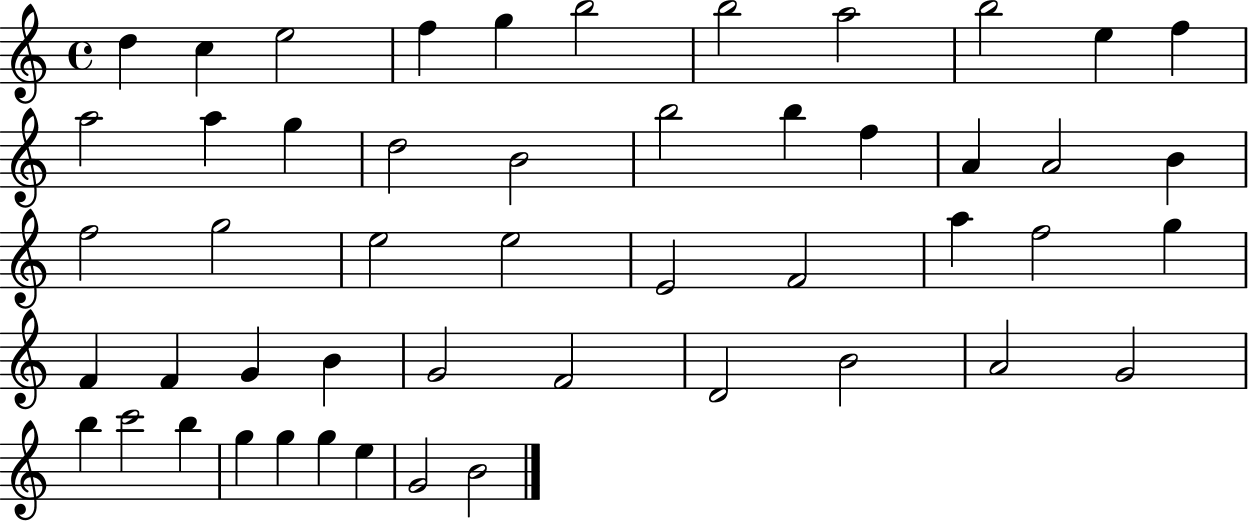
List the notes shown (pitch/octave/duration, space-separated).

D5/q C5/q E5/h F5/q G5/q B5/h B5/h A5/h B5/h E5/q F5/q A5/h A5/q G5/q D5/h B4/h B5/h B5/q F5/q A4/q A4/h B4/q F5/h G5/h E5/h E5/h E4/h F4/h A5/q F5/h G5/q F4/q F4/q G4/q B4/q G4/h F4/h D4/h B4/h A4/h G4/h B5/q C6/h B5/q G5/q G5/q G5/q E5/q G4/h B4/h